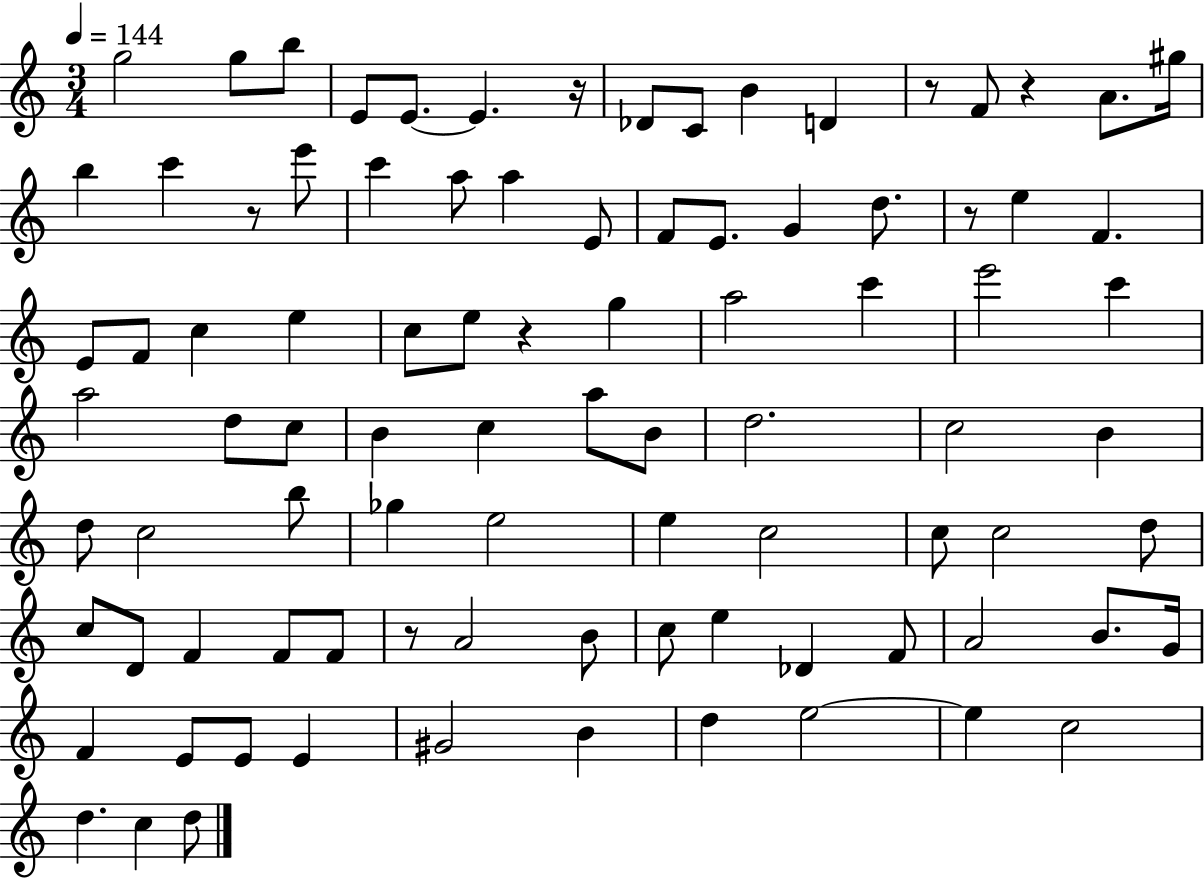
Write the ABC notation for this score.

X:1
T:
M:3/4
L:1/8
Q:1/4=144
K:C
g4 g b | E E3/2- E3 z/2 | _D C B2 =D2 | z F z2 A3/2 ^g/2 |
b2 c'2 z e' | c'2 a a2 E | F E3/2 G2 d3/2 | z e2 F3 |
E F c2 e2 | c e z2 g2 | a4 c'2 | e'4 c'2 |
a4 d c | B2 c2 a B | d6 | c4 B2 |
d c4 b | _g2 e4 | e2 c4 | c c4 d |
c D F2 F F | z A4 B | c e2 _D2 F | A4 B3/2 G/2 |
F2 E E E2 | ^G4 B2 | d2 e4- | e2 c4 |
d3 c2 d |]